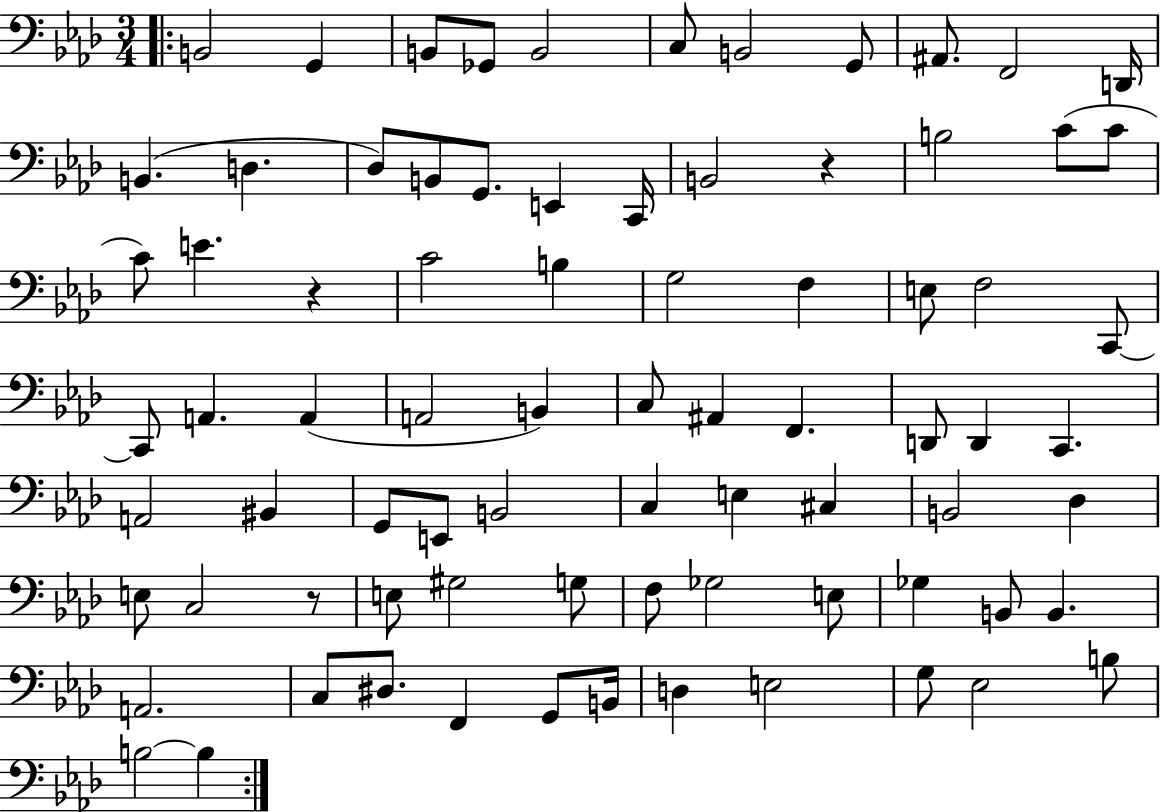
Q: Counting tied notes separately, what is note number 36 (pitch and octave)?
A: B2